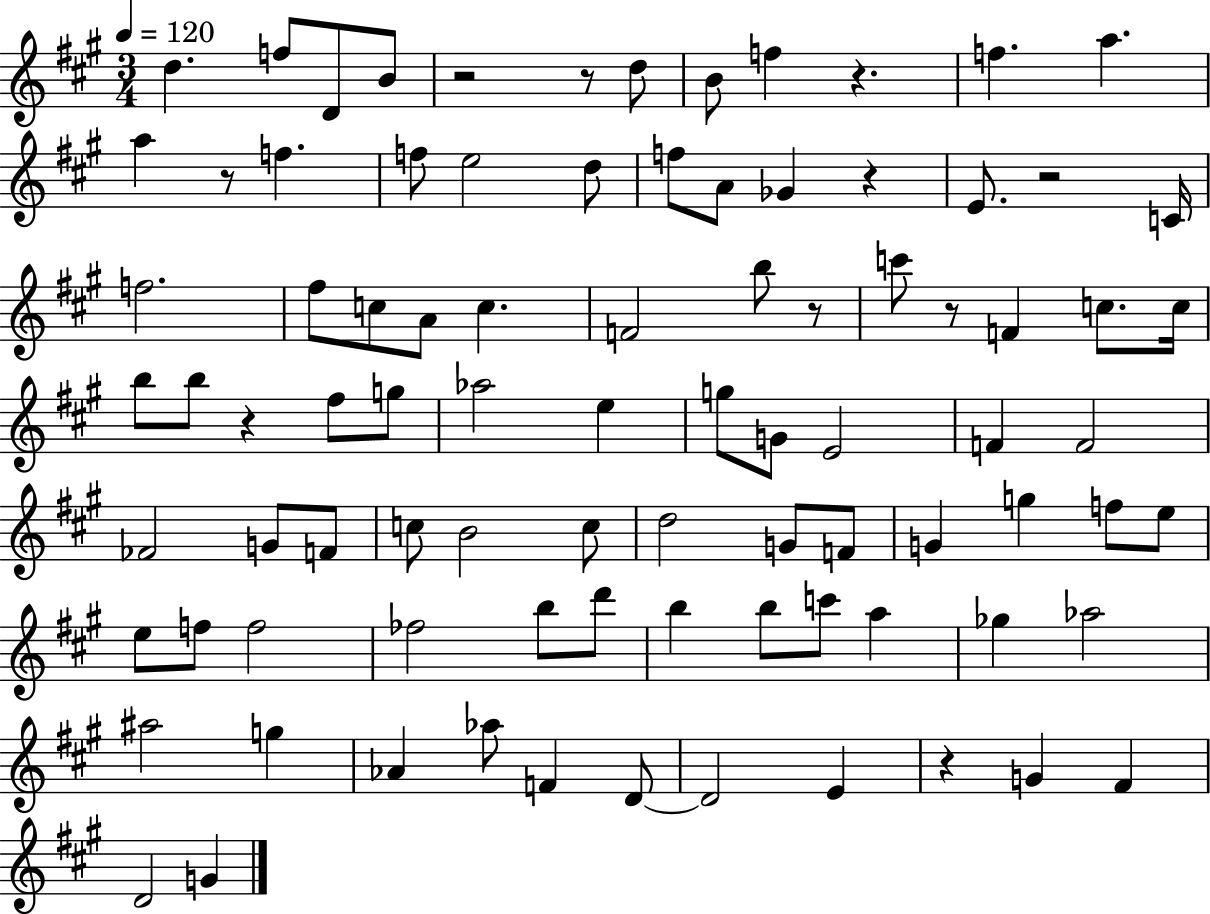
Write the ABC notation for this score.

X:1
T:
M:3/4
L:1/8
Q:1/4=120
K:A
d3 =f D B | z4 z d | B =f2 z3 | =f3 a3 |
a2 z =f3 | =f e4 d | =f A _G2 z2 | E3/2 z4 =C/2 |
=f6 | f =c A =c3 | =F4 b z | =c' z =F2 =c3/2 =c/2 |
b b z2 f =g | _a4 e2 | =g =G E4 | =F2 =F4 |
_F4 =G =F | =c B4 =c | d4 =G =F | =G2 =g2 =f e |
e =f =f4 | _f4 b d' | b2 b =c' a2 | _g2 _a4 |
^a4 =g2 | _A2 _a =F2 D- | D4 E2 | z2 =G2 F2 |
D4 =G2 |]